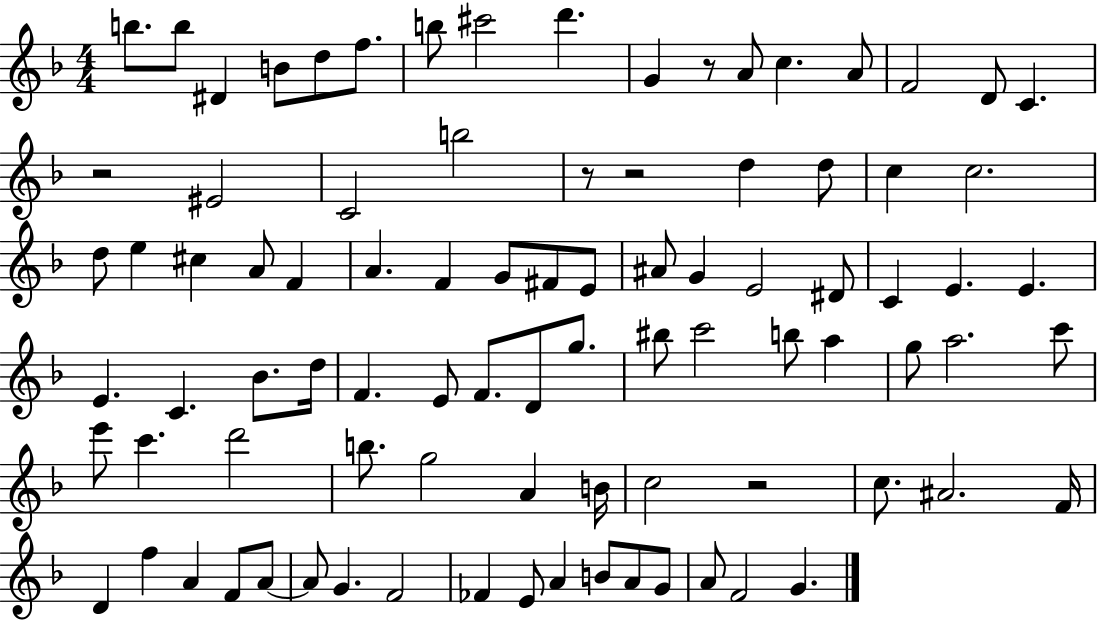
X:1
T:
M:4/4
L:1/8
K:F
=b3/2 =b ^D2 =B =d f3/2 | =b ^c'4 d'3 | G2 z A c3 A | F4 D C3 |
z4 ^E4 | C4 =b4 | z z4 d2 d | c2 c6 |
d e2 ^c2 A F2 | A3 F2 G ^F E | ^A G2 E4 ^D | C2 E3 E3 |
E3 C3 B3/2 d/2 | F3 E F3/2 D g3/2 | ^b c'4 =b a2 | g a6 c' |
e' c'3 d'4 | =b3/2 g4 A2 =B/2 | c4 z4 | c3/2 ^A6 F/2 |
D2 f2 A2 F A- | A G3 F4 | _F2 E A2 =B A G | A F4 G3 |]